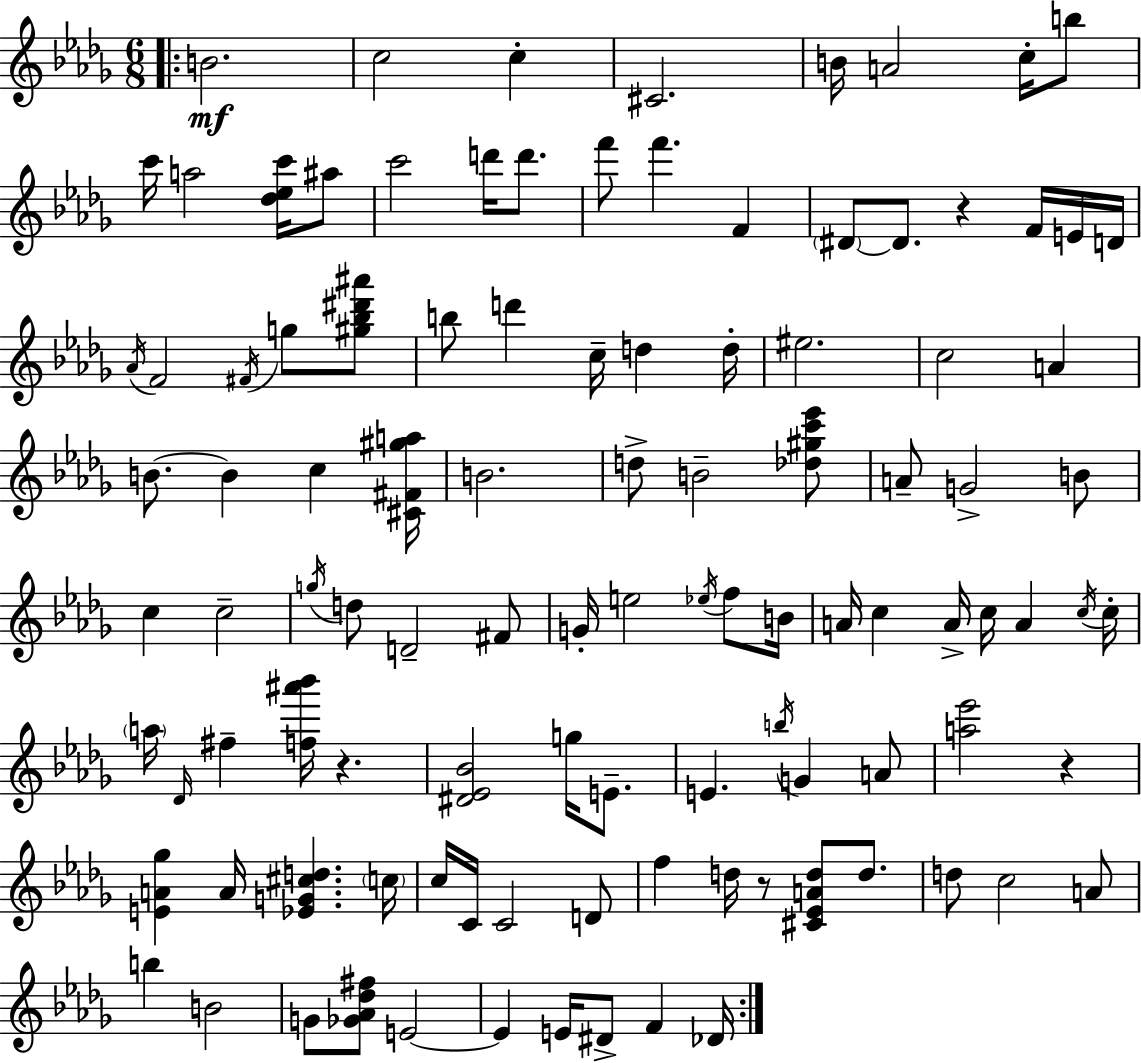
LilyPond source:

{
  \clef treble
  \numericTimeSignature
  \time 6/8
  \key bes \minor
  \repeat volta 2 { \bar ".|:" b'2.\mf | c''2 c''4-. | cis'2. | b'16 a'2 c''16-. b''8 | \break c'''16 a''2 <des'' ees'' c'''>16 ais''8 | c'''2 d'''16 d'''8. | f'''8 f'''4. f'4 | \parenthesize dis'8~ dis'8. r4 f'16 e'16 d'16 | \break \acciaccatura { aes'16 } f'2 \acciaccatura { fis'16 } g''8 <gis'' bes'' dis''' ais'''>8 | b''8 d'''4 c''16-- d''4 d''16-. | eis''2. | c''2 a'4 | \break b'8.~ b'4 c''4 <cis' fis' gis'' a''>16 | b'2. | d''8-> b'2-- <des'' gis'' c''' ees'''>8 | a'8-- g'2-> b'8 | \break c''4 c''2-- | \acciaccatura { g''16 } d''8 d'2-- fis'8 | g'16-. e''2 \acciaccatura { ees''16 } f''8 b'16 | a'16 c''4 a'16-> c''16 a'4 \acciaccatura { c''16 } c''16-. | \break \parenthesize a''16 \grace { des'16 } fis''4-- <f'' ais''' bes'''>16 r4. | <dis' ees' bes'>2 g''16 e'8.-- | e'4. \acciaccatura { b''16 } g'4 a'8 | <a'' ees'''>2 r4 | \break <e' a' ges''>4 a'16 <ees' g' cis'' d''>4. \parenthesize c''16 | c''16 c'16 c'2 d'8 | f''4 d''16 r8 <cis' ees' a' d''>8 d''8. | d''8 c''2 a'8 | \break b''4 b'2 | g'8 <ges' aes' des'' fis''>8 e'2~ | e'4 e'16 dis'8-> f'4 des'16 | }
}